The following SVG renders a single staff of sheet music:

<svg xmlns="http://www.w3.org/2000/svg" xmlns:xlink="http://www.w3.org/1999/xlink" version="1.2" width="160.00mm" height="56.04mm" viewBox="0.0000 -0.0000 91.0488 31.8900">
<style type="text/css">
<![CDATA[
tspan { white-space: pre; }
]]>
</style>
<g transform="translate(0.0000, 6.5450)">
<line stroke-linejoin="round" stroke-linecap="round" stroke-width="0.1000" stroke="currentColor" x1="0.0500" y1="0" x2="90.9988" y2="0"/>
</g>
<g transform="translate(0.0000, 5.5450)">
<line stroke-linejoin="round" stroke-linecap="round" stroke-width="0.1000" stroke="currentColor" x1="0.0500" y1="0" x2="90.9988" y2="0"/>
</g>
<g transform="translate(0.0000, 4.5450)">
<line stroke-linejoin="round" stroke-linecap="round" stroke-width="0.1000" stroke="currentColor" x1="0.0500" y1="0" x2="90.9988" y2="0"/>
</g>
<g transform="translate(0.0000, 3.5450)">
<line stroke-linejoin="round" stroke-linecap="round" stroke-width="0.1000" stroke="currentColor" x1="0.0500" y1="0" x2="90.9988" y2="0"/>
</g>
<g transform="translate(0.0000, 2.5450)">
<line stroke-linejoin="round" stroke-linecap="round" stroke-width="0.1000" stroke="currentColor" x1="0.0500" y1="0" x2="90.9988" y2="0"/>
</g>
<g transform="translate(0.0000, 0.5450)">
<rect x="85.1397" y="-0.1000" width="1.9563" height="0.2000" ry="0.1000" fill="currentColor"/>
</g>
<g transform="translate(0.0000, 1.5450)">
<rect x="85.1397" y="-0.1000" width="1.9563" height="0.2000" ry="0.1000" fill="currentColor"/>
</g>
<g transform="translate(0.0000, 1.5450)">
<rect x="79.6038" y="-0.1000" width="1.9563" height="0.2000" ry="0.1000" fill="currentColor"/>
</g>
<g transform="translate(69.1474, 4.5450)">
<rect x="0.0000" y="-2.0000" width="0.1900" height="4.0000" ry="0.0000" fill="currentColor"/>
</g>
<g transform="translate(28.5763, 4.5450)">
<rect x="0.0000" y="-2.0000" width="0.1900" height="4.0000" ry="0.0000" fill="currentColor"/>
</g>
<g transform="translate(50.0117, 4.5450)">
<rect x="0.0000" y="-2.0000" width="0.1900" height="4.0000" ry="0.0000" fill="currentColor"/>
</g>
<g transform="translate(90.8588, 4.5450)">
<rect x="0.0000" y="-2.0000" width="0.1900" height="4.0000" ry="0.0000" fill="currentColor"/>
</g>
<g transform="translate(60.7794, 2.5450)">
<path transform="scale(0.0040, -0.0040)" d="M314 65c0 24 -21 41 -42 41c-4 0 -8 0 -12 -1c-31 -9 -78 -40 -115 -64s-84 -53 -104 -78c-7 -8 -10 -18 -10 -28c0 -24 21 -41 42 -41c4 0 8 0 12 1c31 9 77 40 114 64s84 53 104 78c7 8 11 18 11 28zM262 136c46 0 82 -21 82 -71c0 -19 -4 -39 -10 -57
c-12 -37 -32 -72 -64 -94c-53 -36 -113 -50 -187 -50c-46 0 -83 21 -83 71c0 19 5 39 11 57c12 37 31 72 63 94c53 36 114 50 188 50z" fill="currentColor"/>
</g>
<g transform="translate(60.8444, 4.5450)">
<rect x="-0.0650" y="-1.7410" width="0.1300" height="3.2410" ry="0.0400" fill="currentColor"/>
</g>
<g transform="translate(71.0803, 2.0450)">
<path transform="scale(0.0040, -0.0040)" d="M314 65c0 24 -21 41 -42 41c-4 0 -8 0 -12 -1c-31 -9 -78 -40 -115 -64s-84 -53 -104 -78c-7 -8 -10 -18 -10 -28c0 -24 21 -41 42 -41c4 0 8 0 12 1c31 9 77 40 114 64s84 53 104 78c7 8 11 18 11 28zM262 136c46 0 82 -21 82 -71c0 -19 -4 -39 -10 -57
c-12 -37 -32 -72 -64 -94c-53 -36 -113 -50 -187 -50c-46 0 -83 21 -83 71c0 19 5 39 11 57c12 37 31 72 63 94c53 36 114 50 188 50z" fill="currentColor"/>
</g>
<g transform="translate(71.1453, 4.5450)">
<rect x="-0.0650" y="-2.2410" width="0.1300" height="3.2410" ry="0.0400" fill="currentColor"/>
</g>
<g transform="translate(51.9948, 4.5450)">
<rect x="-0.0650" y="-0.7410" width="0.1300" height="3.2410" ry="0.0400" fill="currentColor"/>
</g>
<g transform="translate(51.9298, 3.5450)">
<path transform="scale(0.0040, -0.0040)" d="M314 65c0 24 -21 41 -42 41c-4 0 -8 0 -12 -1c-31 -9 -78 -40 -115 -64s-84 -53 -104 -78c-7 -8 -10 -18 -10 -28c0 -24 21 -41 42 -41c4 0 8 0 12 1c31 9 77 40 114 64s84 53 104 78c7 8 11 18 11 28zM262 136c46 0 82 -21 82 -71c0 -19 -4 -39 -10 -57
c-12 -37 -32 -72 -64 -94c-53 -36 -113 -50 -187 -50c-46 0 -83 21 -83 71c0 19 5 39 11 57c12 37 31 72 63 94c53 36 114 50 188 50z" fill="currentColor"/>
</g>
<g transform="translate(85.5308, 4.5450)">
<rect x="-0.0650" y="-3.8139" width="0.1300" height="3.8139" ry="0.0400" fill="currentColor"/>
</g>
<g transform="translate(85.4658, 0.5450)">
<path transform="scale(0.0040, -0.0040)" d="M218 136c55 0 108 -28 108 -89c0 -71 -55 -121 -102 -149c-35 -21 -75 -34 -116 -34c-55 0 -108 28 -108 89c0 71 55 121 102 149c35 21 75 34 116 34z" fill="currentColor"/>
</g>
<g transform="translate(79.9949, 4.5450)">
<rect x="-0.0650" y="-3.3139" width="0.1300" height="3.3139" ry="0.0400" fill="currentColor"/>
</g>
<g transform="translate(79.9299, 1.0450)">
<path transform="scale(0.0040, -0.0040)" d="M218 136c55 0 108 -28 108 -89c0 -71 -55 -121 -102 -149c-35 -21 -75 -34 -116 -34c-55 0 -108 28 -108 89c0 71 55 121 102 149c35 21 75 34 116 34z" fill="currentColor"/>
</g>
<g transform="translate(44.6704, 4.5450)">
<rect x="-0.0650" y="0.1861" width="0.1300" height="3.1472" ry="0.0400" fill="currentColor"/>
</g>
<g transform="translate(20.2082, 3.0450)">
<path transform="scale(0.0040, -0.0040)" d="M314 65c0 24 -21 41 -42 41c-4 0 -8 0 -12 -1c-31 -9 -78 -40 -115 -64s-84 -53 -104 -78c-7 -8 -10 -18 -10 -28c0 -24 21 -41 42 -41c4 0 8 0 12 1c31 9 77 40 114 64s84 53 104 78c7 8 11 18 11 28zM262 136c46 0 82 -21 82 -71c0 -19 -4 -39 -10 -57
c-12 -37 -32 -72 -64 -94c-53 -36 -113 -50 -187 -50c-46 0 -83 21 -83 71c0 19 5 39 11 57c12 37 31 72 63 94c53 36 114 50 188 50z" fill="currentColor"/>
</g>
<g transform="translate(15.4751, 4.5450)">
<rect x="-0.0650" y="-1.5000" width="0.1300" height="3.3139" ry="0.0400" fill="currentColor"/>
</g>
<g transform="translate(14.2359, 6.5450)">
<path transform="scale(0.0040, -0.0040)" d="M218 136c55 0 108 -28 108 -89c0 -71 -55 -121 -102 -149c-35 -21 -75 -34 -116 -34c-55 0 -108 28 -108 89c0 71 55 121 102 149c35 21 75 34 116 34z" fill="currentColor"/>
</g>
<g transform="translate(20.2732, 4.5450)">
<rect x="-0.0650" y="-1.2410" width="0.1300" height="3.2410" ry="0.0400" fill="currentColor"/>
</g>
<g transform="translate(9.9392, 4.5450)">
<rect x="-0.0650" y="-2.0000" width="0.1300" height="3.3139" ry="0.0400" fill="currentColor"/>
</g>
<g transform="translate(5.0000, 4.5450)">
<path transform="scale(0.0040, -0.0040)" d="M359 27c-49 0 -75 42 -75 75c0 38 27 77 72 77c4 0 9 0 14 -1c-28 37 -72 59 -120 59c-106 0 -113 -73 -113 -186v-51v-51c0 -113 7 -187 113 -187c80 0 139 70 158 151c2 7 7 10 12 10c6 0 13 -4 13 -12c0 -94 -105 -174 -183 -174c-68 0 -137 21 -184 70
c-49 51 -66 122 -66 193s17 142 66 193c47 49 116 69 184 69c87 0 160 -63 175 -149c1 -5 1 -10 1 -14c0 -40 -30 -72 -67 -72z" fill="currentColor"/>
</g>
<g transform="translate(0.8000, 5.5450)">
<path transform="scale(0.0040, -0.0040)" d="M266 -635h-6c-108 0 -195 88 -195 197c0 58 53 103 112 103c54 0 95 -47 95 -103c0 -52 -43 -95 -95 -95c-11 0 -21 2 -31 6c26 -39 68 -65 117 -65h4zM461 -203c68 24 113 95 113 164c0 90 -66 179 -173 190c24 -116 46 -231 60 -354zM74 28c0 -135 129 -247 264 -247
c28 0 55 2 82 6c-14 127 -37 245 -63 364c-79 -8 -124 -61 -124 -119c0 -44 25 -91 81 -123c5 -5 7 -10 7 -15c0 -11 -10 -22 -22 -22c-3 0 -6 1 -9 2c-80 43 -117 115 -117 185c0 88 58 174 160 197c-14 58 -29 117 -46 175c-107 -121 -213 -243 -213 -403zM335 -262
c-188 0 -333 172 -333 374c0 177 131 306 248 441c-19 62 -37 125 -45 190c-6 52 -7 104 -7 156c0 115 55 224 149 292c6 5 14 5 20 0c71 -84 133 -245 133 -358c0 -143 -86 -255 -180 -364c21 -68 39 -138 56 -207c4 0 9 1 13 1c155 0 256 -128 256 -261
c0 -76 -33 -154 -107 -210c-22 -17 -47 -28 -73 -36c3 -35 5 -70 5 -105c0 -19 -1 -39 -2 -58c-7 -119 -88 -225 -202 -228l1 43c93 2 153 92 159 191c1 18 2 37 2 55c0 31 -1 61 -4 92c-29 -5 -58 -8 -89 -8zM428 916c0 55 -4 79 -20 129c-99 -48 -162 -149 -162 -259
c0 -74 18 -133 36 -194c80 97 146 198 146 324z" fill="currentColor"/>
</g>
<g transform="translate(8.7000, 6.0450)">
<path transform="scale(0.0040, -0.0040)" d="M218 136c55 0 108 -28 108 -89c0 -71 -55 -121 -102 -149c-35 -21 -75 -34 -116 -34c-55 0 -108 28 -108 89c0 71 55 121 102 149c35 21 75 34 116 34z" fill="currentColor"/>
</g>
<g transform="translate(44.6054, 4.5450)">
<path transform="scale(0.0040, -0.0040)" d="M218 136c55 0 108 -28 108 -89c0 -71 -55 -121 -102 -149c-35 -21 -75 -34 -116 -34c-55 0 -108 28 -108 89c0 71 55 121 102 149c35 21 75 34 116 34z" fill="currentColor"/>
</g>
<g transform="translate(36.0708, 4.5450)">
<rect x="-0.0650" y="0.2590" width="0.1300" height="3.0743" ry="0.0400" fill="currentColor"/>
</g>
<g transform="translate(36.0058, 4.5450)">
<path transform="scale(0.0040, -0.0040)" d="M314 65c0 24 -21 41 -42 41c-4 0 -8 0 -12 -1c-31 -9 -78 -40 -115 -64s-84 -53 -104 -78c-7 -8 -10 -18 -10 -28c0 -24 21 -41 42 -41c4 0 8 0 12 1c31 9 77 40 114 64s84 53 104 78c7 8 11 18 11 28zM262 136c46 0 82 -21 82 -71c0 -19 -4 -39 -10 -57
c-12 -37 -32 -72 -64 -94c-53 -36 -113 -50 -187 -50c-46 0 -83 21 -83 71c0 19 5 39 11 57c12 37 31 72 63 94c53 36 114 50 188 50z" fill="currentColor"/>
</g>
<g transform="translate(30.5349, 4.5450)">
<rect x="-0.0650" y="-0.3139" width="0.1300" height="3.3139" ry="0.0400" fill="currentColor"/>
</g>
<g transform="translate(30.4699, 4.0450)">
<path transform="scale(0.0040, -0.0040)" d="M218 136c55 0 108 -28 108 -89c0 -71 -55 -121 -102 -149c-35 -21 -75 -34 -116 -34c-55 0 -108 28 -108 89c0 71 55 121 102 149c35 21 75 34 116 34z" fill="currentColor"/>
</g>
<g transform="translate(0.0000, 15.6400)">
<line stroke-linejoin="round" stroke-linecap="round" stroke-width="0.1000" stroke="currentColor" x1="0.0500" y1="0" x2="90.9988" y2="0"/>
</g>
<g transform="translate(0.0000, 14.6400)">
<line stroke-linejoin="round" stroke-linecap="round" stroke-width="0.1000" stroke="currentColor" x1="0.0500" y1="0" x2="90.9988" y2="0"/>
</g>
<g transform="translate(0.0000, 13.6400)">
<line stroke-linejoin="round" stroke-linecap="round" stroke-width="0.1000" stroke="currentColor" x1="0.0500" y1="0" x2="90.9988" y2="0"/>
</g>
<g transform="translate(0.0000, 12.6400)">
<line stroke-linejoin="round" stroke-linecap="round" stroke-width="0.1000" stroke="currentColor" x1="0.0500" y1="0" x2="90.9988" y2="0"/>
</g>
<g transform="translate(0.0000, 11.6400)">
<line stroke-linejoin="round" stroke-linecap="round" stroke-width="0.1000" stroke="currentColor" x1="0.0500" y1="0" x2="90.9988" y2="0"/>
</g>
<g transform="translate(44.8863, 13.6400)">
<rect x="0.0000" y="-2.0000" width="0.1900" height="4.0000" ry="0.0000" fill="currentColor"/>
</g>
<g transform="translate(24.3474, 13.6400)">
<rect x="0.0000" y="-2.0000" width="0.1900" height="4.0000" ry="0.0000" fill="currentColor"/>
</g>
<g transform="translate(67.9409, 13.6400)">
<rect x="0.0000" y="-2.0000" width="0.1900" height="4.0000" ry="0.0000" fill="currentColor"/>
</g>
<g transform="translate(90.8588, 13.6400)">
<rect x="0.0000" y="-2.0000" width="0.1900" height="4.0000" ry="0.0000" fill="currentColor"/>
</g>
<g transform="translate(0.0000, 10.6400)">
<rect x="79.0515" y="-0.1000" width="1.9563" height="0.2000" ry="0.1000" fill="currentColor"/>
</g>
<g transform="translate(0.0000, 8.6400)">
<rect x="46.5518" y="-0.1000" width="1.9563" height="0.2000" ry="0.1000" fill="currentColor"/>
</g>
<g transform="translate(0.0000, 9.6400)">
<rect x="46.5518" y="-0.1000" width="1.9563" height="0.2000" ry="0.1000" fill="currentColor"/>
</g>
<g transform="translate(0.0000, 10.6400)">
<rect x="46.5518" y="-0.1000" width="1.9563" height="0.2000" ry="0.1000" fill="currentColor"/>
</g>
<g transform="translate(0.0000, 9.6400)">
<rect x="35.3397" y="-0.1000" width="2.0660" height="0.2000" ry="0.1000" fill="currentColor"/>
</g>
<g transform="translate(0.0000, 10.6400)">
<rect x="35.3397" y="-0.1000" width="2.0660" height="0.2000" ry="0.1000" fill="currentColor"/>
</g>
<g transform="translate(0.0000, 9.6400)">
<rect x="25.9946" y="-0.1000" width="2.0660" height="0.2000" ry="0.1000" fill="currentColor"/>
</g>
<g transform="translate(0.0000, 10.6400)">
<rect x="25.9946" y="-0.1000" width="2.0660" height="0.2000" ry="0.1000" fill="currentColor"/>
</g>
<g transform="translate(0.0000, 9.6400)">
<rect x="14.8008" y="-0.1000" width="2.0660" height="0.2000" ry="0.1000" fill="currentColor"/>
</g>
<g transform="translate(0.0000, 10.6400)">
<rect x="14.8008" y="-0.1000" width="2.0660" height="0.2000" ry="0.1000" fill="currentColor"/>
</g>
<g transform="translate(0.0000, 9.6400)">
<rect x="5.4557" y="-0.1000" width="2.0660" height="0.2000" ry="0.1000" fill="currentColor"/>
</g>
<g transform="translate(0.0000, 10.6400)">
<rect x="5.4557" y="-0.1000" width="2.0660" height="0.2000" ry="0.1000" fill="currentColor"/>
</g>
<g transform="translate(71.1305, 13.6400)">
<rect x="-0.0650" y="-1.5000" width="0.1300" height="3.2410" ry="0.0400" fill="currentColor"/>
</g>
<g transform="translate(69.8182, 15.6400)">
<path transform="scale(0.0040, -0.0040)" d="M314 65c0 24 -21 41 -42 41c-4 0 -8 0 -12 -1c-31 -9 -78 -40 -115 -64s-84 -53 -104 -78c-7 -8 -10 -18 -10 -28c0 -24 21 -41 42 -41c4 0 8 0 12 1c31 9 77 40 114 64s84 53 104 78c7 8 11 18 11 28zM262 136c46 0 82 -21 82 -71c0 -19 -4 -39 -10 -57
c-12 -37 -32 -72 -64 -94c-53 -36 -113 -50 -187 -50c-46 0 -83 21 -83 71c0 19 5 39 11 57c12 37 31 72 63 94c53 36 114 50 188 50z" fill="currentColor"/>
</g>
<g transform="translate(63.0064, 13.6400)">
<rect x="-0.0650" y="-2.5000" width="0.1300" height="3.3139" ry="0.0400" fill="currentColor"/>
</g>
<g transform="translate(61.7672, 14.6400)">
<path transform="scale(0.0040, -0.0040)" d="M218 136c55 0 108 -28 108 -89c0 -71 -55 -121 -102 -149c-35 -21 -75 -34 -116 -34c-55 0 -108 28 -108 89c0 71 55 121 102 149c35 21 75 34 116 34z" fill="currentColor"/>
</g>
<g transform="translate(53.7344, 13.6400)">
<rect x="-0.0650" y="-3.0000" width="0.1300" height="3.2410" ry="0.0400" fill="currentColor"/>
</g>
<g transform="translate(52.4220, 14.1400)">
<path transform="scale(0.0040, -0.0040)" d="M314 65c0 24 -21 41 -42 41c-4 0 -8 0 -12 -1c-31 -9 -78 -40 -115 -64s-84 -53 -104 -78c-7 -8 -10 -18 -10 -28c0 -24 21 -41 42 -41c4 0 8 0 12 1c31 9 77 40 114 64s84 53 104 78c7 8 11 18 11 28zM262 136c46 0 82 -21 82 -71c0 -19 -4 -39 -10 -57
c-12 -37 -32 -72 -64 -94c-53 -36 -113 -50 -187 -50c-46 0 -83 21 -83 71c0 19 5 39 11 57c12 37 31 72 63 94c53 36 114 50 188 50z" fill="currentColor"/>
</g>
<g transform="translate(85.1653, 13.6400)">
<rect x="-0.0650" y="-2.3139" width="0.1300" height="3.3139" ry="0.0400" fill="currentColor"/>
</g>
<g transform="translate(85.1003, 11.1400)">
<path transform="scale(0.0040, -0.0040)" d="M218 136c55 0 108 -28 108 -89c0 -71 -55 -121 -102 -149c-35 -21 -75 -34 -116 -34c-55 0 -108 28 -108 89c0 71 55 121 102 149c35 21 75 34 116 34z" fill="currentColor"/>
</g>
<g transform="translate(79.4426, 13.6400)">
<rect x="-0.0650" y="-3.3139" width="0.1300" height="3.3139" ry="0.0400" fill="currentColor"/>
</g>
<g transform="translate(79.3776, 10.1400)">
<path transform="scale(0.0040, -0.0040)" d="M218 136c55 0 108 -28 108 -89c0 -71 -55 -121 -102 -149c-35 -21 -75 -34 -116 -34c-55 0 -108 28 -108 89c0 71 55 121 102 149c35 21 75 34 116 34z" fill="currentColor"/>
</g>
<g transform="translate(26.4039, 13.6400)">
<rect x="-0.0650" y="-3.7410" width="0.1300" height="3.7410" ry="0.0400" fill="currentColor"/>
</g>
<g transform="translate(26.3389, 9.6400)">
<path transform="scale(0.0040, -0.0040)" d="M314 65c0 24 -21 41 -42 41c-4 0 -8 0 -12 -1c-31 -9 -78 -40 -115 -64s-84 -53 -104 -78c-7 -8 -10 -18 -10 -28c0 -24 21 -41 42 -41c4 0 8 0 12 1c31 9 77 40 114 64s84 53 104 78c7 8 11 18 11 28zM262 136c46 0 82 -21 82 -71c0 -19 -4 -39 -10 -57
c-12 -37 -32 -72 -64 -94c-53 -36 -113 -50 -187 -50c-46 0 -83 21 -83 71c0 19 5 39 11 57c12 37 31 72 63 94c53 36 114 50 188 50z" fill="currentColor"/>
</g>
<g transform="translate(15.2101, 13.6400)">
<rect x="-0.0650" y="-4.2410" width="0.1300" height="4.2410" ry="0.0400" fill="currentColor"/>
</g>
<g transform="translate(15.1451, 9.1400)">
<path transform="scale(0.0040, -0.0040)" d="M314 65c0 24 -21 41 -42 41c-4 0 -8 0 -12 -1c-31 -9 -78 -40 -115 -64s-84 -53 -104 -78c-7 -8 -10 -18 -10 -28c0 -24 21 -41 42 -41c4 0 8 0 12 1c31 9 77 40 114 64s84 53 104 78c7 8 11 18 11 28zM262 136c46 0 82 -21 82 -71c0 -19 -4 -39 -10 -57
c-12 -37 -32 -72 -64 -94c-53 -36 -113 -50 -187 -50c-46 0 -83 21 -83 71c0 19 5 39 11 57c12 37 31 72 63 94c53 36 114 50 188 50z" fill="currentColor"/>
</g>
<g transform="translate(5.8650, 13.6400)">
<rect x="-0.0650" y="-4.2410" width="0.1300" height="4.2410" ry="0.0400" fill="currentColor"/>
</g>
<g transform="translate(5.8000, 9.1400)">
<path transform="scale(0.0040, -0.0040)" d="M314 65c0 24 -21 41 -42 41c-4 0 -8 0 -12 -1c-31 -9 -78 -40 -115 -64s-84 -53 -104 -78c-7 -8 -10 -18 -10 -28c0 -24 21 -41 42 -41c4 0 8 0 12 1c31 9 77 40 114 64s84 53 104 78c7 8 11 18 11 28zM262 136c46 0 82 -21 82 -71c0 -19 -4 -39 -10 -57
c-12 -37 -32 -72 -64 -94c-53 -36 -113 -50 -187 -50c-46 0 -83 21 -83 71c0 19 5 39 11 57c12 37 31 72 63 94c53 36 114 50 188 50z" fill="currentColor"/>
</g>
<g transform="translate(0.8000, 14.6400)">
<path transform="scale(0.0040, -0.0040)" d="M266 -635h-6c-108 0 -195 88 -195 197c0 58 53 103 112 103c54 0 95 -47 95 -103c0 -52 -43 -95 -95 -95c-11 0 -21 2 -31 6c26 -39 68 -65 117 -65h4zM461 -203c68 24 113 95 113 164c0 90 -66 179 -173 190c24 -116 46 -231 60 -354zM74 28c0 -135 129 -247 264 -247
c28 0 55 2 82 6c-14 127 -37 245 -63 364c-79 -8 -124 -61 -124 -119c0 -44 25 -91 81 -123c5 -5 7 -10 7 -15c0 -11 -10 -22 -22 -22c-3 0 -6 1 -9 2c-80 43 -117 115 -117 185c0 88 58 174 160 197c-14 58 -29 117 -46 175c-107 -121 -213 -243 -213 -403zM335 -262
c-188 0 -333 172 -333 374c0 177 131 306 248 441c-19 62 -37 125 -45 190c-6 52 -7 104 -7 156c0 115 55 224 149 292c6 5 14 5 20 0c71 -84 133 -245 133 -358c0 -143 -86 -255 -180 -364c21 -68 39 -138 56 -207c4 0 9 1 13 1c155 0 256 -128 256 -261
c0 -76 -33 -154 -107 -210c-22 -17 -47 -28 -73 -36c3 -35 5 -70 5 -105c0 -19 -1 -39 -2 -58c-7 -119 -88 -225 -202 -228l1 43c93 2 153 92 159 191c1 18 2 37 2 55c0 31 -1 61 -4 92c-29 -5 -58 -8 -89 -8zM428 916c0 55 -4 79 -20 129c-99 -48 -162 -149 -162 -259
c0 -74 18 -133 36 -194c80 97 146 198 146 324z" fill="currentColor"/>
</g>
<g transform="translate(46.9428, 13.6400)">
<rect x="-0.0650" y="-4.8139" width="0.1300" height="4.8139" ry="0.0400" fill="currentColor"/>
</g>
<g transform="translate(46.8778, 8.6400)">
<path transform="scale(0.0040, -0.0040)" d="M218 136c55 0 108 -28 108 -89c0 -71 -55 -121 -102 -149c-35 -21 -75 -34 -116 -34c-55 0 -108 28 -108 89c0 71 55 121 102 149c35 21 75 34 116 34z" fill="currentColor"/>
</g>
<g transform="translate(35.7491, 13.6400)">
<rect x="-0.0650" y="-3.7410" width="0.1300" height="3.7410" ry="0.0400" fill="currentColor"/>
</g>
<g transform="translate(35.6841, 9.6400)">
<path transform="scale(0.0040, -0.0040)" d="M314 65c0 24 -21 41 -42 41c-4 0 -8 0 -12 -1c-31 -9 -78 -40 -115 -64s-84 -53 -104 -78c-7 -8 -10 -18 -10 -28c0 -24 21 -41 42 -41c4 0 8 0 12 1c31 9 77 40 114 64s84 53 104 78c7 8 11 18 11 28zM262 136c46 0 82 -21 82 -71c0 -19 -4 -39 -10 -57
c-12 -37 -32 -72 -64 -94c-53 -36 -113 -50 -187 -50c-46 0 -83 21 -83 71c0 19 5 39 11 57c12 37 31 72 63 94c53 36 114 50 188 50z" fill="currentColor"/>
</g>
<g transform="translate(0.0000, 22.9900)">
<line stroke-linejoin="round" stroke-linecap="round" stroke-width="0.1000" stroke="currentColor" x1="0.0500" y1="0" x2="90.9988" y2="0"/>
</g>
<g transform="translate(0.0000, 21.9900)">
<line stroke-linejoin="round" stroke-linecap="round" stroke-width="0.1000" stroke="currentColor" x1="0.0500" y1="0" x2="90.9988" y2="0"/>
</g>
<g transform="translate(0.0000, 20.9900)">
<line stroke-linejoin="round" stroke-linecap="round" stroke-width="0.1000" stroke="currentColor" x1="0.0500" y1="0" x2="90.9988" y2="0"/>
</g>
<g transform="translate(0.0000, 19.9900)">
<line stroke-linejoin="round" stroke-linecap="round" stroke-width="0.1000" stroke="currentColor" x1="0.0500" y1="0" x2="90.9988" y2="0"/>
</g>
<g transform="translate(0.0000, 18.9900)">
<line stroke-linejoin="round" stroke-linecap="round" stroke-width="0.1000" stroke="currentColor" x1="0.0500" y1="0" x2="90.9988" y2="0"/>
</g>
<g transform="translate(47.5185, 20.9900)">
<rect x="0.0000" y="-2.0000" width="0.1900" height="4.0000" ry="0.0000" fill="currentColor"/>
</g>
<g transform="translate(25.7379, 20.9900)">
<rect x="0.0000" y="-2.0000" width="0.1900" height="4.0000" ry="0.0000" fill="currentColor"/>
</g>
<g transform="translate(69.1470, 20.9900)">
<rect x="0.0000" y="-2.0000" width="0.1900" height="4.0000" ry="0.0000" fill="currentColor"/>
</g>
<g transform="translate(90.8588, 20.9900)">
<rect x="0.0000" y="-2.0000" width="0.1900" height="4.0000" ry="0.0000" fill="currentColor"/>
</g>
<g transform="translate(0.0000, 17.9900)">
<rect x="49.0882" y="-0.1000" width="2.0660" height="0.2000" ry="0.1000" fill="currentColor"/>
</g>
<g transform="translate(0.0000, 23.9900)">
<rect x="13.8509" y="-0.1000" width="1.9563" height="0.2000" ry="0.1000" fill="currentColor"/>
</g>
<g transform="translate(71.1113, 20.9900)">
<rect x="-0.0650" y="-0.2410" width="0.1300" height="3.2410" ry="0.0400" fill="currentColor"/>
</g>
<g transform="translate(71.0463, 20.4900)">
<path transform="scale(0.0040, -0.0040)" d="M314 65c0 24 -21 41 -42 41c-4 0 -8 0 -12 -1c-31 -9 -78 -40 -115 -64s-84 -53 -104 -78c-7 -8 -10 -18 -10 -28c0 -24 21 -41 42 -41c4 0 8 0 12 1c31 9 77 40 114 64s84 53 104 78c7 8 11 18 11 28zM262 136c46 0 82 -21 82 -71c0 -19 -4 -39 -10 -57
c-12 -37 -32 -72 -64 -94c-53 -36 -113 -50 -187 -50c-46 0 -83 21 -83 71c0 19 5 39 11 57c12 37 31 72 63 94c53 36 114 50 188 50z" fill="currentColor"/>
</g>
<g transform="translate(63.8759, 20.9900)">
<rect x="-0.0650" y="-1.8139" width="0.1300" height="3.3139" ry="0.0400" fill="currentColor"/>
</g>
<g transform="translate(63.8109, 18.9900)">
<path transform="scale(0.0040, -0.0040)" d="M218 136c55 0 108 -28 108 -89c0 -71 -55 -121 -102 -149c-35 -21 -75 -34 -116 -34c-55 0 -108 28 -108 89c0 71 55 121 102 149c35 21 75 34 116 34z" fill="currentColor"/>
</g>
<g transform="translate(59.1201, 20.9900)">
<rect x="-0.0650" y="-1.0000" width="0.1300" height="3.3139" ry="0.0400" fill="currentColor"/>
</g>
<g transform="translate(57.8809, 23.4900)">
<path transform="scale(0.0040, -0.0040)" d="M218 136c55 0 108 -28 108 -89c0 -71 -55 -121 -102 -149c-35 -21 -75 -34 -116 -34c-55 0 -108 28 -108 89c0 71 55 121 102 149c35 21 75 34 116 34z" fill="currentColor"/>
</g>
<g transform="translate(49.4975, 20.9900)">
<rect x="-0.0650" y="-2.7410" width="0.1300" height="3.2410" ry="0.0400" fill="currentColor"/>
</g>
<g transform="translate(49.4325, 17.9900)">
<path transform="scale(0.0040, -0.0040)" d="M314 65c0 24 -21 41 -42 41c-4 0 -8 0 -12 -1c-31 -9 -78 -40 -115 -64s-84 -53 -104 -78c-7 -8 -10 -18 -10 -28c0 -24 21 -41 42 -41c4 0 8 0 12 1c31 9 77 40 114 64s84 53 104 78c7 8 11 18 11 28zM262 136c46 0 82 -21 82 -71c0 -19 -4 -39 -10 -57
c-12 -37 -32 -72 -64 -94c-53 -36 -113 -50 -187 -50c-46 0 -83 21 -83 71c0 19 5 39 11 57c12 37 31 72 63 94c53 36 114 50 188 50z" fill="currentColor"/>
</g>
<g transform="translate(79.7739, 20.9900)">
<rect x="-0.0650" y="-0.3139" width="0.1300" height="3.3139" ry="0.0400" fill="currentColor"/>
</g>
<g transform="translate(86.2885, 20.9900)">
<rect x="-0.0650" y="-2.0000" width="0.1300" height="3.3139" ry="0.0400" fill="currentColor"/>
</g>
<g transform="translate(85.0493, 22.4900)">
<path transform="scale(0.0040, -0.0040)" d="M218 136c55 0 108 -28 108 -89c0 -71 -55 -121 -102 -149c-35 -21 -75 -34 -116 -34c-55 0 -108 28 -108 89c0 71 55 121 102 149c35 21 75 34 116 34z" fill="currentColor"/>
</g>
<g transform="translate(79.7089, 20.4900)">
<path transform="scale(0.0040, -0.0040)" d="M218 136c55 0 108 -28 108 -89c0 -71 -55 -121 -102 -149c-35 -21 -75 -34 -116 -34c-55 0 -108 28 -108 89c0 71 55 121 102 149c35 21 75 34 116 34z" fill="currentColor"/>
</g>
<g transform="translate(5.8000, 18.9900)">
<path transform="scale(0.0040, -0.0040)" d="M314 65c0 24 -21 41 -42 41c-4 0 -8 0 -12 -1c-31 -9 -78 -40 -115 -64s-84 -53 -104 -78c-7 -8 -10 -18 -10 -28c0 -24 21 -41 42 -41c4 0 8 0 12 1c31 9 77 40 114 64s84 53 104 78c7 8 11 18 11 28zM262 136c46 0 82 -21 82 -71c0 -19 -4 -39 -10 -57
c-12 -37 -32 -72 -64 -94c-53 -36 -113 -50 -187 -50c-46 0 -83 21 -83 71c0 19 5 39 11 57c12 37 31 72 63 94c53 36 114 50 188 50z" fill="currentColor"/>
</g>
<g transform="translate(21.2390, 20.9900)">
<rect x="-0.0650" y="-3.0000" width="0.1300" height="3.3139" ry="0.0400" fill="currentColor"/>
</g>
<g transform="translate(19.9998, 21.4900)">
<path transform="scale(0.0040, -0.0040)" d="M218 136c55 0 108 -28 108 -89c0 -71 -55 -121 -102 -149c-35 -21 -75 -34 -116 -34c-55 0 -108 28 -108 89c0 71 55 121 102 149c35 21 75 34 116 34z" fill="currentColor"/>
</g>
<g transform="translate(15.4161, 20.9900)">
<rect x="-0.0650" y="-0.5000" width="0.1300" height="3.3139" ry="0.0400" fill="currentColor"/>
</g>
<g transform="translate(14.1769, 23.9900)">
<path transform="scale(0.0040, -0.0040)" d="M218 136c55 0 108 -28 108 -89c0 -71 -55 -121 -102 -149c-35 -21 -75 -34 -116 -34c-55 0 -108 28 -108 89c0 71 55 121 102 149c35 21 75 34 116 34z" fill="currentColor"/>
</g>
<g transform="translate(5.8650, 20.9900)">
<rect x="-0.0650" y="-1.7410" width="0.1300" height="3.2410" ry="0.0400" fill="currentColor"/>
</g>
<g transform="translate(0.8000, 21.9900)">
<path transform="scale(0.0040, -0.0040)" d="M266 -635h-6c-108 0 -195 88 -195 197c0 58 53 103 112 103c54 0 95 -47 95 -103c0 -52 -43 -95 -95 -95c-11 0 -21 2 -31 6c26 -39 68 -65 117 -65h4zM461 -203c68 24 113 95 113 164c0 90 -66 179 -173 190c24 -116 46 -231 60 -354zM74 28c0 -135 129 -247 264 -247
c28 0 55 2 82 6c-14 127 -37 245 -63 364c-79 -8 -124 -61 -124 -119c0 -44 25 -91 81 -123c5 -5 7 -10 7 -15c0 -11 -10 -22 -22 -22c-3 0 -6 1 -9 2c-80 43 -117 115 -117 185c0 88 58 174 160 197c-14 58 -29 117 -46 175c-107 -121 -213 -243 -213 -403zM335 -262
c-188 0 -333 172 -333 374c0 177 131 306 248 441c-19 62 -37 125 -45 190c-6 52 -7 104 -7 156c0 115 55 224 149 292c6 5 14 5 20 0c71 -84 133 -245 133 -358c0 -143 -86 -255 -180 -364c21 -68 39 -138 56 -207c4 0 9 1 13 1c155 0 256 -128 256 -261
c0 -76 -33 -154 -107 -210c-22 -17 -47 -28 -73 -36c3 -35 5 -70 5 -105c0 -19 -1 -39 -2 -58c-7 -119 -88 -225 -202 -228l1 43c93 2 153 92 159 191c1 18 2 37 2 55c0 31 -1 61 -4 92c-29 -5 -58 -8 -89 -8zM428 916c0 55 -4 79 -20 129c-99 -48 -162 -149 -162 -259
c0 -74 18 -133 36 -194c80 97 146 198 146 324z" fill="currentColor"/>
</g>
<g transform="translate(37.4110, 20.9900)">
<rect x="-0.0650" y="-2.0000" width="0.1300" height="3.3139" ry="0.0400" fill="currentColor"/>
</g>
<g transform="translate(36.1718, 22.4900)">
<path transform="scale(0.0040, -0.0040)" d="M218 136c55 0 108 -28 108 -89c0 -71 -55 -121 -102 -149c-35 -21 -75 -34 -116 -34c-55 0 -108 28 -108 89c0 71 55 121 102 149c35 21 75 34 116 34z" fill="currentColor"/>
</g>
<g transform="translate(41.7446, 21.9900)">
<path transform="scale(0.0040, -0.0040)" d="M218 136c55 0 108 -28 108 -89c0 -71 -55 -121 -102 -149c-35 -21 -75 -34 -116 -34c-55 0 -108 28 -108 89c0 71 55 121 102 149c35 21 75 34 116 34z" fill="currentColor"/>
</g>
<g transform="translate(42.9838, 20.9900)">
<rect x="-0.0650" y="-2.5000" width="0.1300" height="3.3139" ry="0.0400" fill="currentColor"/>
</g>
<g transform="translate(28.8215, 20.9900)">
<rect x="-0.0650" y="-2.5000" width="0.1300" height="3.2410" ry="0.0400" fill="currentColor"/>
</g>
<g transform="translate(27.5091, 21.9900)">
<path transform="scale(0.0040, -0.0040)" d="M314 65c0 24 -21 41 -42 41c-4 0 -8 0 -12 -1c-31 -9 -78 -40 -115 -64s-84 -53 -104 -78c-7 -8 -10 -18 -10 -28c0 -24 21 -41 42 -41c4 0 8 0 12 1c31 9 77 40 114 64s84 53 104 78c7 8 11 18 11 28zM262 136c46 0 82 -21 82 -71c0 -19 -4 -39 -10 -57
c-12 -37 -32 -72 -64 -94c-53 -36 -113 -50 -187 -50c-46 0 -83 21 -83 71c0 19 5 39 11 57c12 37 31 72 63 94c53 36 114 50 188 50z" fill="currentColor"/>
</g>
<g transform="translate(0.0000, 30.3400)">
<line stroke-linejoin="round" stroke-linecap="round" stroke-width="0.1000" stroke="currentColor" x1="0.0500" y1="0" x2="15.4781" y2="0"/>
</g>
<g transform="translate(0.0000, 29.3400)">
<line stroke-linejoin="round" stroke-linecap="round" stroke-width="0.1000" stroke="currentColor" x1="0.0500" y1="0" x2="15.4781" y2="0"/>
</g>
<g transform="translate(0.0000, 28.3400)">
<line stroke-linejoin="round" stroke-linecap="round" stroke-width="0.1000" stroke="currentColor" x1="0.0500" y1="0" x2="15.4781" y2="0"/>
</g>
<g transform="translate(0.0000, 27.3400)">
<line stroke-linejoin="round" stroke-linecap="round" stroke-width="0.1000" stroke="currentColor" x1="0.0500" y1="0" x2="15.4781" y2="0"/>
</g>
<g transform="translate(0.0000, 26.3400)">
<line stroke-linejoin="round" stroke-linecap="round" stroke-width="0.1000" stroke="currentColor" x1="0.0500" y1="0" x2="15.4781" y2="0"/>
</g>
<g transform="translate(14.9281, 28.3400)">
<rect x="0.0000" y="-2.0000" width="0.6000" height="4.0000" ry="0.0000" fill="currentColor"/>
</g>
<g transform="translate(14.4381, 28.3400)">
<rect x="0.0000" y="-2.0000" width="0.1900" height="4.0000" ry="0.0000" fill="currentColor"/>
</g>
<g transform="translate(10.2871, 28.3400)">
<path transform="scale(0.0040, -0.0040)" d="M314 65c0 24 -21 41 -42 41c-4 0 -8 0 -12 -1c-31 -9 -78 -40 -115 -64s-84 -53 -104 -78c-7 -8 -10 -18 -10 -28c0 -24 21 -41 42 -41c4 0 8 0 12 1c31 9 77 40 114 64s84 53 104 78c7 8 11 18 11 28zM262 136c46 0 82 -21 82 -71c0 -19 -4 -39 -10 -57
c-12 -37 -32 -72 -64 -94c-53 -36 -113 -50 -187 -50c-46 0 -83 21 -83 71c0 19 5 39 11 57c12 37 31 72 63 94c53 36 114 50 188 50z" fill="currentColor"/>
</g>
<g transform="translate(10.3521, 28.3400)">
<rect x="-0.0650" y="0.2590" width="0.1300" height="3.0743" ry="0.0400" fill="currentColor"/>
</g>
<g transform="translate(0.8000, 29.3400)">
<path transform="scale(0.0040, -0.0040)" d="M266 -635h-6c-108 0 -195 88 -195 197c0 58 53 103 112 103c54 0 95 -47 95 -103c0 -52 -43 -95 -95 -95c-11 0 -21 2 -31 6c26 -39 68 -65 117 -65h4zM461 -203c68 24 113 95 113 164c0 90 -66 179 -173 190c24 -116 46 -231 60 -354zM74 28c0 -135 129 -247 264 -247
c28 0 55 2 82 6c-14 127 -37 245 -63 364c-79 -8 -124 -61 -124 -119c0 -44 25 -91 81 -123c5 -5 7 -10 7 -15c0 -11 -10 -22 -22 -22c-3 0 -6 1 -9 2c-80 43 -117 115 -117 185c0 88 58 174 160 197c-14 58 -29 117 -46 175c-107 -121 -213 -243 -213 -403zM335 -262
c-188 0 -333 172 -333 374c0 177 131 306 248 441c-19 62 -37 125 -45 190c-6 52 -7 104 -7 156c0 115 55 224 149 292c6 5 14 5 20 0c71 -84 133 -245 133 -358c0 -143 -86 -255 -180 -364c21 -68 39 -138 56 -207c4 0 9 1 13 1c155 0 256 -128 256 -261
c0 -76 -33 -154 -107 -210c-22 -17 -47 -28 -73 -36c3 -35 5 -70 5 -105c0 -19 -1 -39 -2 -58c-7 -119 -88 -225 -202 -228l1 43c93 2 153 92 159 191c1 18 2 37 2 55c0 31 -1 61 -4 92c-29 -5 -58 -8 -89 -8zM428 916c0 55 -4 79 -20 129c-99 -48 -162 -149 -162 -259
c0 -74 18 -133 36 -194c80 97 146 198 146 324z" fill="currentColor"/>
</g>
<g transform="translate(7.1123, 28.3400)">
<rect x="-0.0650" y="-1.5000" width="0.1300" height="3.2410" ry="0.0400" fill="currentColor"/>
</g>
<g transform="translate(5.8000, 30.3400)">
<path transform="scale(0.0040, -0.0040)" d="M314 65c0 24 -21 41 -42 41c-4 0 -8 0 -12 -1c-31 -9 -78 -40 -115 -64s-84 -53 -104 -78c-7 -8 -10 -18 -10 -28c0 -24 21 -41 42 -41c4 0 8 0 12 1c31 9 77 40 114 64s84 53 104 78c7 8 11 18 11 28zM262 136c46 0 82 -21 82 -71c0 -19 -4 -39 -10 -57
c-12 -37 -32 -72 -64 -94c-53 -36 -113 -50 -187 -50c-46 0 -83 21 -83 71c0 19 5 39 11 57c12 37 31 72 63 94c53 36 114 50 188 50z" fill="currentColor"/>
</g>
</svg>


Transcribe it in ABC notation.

X:1
T:
M:C
L:1/8
K:C
F2 E2 e4 | c2 B4 B2 | d4 f4 | g4 b2 c'2 |
d'4 d'4 | c'4 c'4 | e'2 A4 G2 | E4 b2 g2 |
f4 C2 A2 | G4 F2 G2 | a4 D2 f2 | c4 c2 F2 |
E4 B4 |]